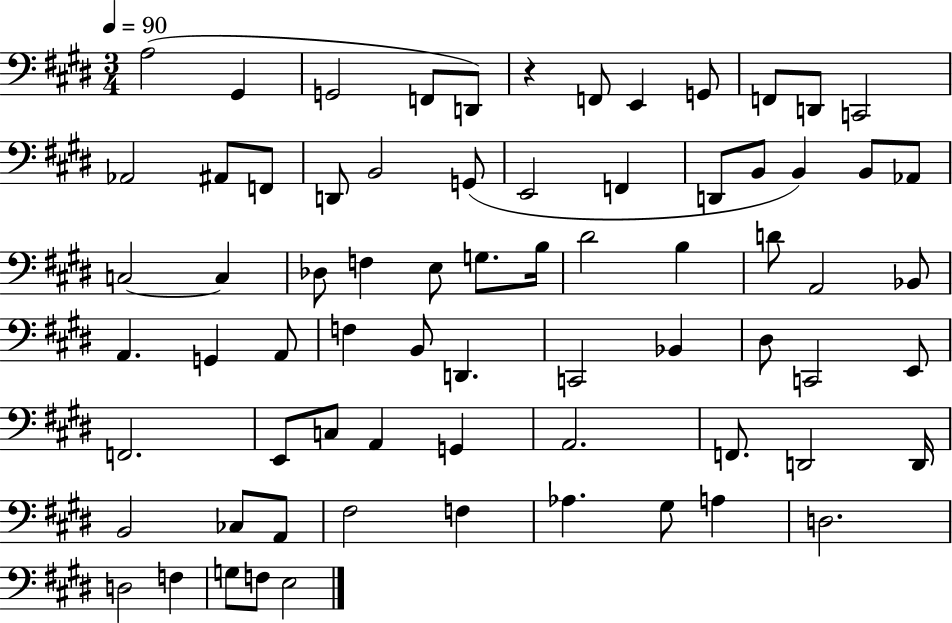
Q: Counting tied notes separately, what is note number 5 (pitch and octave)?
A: D2